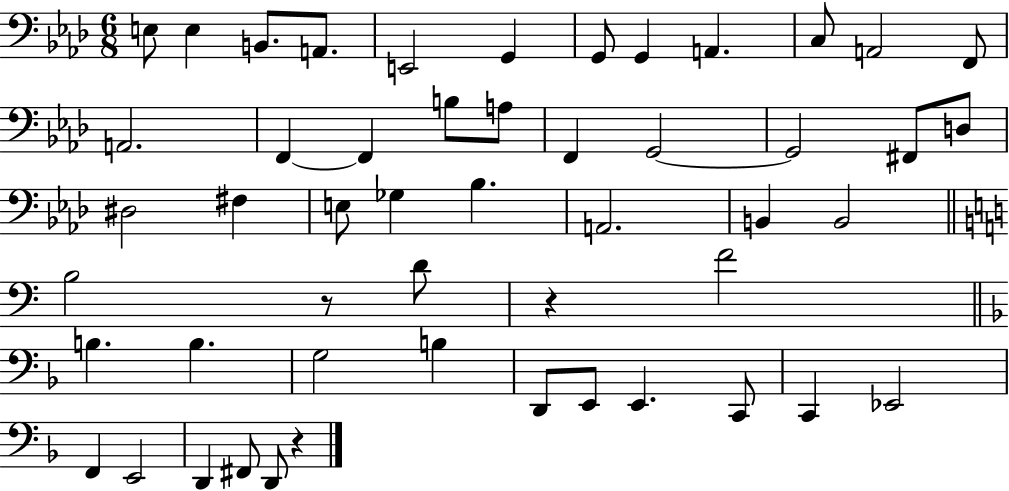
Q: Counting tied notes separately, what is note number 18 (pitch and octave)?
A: F2